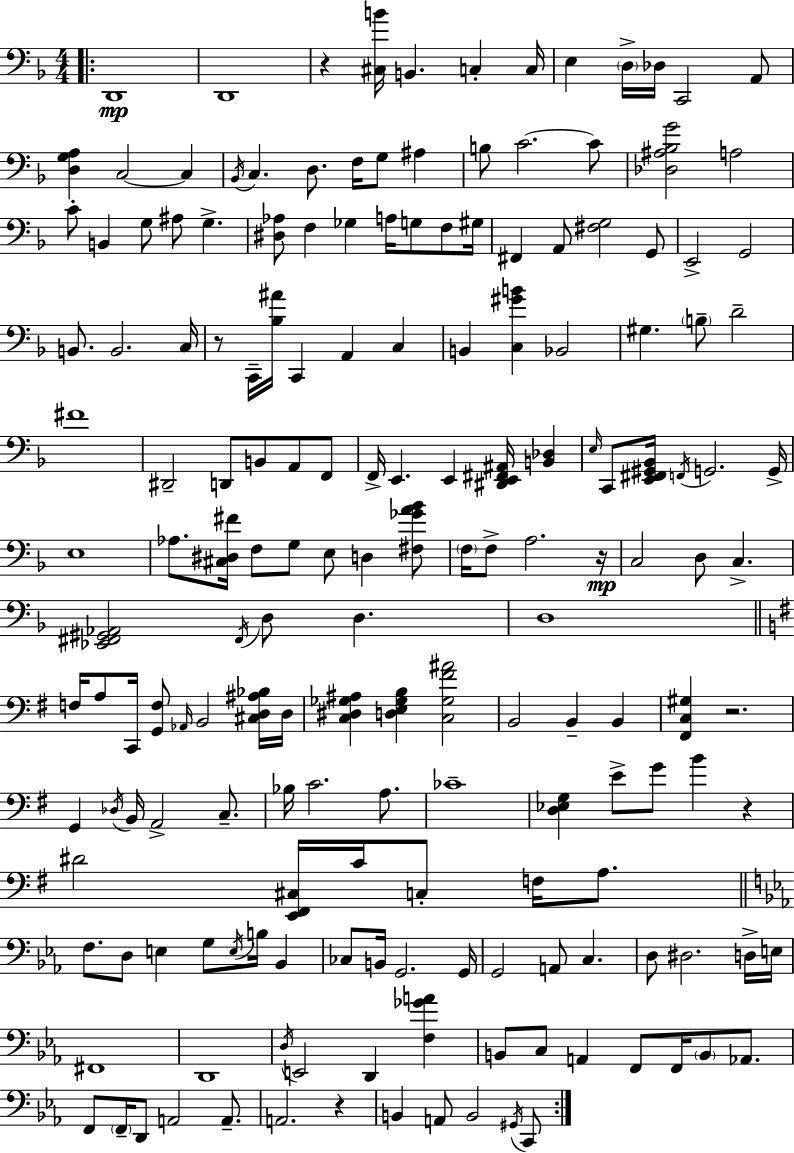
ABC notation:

X:1
T:
M:4/4
L:1/8
K:Dm clef=bass
|: !mp!D,,8 | D,,8 | z2 [^C,=B]/2 =B,,3 .=C,2 =C,/2 | E,2 !accent!D,/2 _D,/2 C,,4 A,, |
[D,G,A,]2 C,4- C,2 | {/B,,/2} C,3 D,3/2 F,/2 G, ^A,2 | =B, C6- C | [_D,^A,B,G]4 =A,4 |
.C =B,,2 G, ^A, !accent!G,3 | [^D,_A,] F,2 _G,2 =A,/2 =G, F, ^G,/2 | ^F,,2 A,, [^F,G,]4 G,, | !accent!E,,4 G,,4 |
=B,,3/2 =B,,6 C,/2 | z !tenuto!C,,/2 [B,^A]/2 C,,2 =A,,2 C,2 | =B,,2 [C,^G=B]2 _B,,4 | ^G,3 !tenuto!=B, !tenuto!D4 |
^F8 | !tenuto!^D,,4 =D,, =B,, A,, F,, | !accent!F,,/2 E,,3 E,,2 [^D,,E,,^F,,^A,,]/2 [=B,,_D,]2 | {E,/2} C,, [E,,^F,,^G,,B,,]/2 {/=F,,/2} =G,,6 !accent!=G,,/2 |
E,8 | _A,3/2 [^C,^D,^F]/2 =F, G, E, =D,2 [^F,_G=AB] | F,/2 !accent!F, A,6 !mp!z/2 | C,4 D, !accent!C,3 |
[_E,,^F,,^G,,_A,,]4 {/^F,,/2} D, D,3 | D,8 ||
K:G clef=bass
=F,/2 A, C,,/2 [G,,=F,] {_A,,/2} B,,4 [^C,D,^A,_B,]/2 D,/2 | [C,^D,_G,^A,]2 [=D,E,_G,B,]2 [C,_G,F^A]4 | B,,4 !tenuto!B,,2 B,,2 | [F,,C,^G,]2 z6 |
G,,2 {/_D,/2} B,,/2 !accent!A,,4 !tenuto!C,3/2 | _B,/2 C6 A,3/2 | !tenuto!_C8 | [D,_E,G,]2 !accent!=E G B2 z2 |
^D4 [E,,F,,^C,]/2 =C/2 .=C, =F,/2 A,3/2 ||
K:Cm clef=bass
F,3/2 D, =E,2 G, {/=E,/2} =B,/2 _B,,2 | _C, =B,,/2 G,,6 G,,/2 | G,,4 =A,, C,3 | D, ^D,6 !accent!=D,/2 =E,/2 |
^F,,8 | D,,8 | {/D,/2} =E,,4 D,,2 [F,_G=A]2 | =B,, C, =A,,2 F,, F,,/2 =B,, _A,,3/2 |
F,, !tenuto!F,,/2 D,, =A,,4 !tenuto!=A,,3/2 | =A,,6 z2 | =B,,2 =A,, =B,,4 {/^G,,/2} C,, :|